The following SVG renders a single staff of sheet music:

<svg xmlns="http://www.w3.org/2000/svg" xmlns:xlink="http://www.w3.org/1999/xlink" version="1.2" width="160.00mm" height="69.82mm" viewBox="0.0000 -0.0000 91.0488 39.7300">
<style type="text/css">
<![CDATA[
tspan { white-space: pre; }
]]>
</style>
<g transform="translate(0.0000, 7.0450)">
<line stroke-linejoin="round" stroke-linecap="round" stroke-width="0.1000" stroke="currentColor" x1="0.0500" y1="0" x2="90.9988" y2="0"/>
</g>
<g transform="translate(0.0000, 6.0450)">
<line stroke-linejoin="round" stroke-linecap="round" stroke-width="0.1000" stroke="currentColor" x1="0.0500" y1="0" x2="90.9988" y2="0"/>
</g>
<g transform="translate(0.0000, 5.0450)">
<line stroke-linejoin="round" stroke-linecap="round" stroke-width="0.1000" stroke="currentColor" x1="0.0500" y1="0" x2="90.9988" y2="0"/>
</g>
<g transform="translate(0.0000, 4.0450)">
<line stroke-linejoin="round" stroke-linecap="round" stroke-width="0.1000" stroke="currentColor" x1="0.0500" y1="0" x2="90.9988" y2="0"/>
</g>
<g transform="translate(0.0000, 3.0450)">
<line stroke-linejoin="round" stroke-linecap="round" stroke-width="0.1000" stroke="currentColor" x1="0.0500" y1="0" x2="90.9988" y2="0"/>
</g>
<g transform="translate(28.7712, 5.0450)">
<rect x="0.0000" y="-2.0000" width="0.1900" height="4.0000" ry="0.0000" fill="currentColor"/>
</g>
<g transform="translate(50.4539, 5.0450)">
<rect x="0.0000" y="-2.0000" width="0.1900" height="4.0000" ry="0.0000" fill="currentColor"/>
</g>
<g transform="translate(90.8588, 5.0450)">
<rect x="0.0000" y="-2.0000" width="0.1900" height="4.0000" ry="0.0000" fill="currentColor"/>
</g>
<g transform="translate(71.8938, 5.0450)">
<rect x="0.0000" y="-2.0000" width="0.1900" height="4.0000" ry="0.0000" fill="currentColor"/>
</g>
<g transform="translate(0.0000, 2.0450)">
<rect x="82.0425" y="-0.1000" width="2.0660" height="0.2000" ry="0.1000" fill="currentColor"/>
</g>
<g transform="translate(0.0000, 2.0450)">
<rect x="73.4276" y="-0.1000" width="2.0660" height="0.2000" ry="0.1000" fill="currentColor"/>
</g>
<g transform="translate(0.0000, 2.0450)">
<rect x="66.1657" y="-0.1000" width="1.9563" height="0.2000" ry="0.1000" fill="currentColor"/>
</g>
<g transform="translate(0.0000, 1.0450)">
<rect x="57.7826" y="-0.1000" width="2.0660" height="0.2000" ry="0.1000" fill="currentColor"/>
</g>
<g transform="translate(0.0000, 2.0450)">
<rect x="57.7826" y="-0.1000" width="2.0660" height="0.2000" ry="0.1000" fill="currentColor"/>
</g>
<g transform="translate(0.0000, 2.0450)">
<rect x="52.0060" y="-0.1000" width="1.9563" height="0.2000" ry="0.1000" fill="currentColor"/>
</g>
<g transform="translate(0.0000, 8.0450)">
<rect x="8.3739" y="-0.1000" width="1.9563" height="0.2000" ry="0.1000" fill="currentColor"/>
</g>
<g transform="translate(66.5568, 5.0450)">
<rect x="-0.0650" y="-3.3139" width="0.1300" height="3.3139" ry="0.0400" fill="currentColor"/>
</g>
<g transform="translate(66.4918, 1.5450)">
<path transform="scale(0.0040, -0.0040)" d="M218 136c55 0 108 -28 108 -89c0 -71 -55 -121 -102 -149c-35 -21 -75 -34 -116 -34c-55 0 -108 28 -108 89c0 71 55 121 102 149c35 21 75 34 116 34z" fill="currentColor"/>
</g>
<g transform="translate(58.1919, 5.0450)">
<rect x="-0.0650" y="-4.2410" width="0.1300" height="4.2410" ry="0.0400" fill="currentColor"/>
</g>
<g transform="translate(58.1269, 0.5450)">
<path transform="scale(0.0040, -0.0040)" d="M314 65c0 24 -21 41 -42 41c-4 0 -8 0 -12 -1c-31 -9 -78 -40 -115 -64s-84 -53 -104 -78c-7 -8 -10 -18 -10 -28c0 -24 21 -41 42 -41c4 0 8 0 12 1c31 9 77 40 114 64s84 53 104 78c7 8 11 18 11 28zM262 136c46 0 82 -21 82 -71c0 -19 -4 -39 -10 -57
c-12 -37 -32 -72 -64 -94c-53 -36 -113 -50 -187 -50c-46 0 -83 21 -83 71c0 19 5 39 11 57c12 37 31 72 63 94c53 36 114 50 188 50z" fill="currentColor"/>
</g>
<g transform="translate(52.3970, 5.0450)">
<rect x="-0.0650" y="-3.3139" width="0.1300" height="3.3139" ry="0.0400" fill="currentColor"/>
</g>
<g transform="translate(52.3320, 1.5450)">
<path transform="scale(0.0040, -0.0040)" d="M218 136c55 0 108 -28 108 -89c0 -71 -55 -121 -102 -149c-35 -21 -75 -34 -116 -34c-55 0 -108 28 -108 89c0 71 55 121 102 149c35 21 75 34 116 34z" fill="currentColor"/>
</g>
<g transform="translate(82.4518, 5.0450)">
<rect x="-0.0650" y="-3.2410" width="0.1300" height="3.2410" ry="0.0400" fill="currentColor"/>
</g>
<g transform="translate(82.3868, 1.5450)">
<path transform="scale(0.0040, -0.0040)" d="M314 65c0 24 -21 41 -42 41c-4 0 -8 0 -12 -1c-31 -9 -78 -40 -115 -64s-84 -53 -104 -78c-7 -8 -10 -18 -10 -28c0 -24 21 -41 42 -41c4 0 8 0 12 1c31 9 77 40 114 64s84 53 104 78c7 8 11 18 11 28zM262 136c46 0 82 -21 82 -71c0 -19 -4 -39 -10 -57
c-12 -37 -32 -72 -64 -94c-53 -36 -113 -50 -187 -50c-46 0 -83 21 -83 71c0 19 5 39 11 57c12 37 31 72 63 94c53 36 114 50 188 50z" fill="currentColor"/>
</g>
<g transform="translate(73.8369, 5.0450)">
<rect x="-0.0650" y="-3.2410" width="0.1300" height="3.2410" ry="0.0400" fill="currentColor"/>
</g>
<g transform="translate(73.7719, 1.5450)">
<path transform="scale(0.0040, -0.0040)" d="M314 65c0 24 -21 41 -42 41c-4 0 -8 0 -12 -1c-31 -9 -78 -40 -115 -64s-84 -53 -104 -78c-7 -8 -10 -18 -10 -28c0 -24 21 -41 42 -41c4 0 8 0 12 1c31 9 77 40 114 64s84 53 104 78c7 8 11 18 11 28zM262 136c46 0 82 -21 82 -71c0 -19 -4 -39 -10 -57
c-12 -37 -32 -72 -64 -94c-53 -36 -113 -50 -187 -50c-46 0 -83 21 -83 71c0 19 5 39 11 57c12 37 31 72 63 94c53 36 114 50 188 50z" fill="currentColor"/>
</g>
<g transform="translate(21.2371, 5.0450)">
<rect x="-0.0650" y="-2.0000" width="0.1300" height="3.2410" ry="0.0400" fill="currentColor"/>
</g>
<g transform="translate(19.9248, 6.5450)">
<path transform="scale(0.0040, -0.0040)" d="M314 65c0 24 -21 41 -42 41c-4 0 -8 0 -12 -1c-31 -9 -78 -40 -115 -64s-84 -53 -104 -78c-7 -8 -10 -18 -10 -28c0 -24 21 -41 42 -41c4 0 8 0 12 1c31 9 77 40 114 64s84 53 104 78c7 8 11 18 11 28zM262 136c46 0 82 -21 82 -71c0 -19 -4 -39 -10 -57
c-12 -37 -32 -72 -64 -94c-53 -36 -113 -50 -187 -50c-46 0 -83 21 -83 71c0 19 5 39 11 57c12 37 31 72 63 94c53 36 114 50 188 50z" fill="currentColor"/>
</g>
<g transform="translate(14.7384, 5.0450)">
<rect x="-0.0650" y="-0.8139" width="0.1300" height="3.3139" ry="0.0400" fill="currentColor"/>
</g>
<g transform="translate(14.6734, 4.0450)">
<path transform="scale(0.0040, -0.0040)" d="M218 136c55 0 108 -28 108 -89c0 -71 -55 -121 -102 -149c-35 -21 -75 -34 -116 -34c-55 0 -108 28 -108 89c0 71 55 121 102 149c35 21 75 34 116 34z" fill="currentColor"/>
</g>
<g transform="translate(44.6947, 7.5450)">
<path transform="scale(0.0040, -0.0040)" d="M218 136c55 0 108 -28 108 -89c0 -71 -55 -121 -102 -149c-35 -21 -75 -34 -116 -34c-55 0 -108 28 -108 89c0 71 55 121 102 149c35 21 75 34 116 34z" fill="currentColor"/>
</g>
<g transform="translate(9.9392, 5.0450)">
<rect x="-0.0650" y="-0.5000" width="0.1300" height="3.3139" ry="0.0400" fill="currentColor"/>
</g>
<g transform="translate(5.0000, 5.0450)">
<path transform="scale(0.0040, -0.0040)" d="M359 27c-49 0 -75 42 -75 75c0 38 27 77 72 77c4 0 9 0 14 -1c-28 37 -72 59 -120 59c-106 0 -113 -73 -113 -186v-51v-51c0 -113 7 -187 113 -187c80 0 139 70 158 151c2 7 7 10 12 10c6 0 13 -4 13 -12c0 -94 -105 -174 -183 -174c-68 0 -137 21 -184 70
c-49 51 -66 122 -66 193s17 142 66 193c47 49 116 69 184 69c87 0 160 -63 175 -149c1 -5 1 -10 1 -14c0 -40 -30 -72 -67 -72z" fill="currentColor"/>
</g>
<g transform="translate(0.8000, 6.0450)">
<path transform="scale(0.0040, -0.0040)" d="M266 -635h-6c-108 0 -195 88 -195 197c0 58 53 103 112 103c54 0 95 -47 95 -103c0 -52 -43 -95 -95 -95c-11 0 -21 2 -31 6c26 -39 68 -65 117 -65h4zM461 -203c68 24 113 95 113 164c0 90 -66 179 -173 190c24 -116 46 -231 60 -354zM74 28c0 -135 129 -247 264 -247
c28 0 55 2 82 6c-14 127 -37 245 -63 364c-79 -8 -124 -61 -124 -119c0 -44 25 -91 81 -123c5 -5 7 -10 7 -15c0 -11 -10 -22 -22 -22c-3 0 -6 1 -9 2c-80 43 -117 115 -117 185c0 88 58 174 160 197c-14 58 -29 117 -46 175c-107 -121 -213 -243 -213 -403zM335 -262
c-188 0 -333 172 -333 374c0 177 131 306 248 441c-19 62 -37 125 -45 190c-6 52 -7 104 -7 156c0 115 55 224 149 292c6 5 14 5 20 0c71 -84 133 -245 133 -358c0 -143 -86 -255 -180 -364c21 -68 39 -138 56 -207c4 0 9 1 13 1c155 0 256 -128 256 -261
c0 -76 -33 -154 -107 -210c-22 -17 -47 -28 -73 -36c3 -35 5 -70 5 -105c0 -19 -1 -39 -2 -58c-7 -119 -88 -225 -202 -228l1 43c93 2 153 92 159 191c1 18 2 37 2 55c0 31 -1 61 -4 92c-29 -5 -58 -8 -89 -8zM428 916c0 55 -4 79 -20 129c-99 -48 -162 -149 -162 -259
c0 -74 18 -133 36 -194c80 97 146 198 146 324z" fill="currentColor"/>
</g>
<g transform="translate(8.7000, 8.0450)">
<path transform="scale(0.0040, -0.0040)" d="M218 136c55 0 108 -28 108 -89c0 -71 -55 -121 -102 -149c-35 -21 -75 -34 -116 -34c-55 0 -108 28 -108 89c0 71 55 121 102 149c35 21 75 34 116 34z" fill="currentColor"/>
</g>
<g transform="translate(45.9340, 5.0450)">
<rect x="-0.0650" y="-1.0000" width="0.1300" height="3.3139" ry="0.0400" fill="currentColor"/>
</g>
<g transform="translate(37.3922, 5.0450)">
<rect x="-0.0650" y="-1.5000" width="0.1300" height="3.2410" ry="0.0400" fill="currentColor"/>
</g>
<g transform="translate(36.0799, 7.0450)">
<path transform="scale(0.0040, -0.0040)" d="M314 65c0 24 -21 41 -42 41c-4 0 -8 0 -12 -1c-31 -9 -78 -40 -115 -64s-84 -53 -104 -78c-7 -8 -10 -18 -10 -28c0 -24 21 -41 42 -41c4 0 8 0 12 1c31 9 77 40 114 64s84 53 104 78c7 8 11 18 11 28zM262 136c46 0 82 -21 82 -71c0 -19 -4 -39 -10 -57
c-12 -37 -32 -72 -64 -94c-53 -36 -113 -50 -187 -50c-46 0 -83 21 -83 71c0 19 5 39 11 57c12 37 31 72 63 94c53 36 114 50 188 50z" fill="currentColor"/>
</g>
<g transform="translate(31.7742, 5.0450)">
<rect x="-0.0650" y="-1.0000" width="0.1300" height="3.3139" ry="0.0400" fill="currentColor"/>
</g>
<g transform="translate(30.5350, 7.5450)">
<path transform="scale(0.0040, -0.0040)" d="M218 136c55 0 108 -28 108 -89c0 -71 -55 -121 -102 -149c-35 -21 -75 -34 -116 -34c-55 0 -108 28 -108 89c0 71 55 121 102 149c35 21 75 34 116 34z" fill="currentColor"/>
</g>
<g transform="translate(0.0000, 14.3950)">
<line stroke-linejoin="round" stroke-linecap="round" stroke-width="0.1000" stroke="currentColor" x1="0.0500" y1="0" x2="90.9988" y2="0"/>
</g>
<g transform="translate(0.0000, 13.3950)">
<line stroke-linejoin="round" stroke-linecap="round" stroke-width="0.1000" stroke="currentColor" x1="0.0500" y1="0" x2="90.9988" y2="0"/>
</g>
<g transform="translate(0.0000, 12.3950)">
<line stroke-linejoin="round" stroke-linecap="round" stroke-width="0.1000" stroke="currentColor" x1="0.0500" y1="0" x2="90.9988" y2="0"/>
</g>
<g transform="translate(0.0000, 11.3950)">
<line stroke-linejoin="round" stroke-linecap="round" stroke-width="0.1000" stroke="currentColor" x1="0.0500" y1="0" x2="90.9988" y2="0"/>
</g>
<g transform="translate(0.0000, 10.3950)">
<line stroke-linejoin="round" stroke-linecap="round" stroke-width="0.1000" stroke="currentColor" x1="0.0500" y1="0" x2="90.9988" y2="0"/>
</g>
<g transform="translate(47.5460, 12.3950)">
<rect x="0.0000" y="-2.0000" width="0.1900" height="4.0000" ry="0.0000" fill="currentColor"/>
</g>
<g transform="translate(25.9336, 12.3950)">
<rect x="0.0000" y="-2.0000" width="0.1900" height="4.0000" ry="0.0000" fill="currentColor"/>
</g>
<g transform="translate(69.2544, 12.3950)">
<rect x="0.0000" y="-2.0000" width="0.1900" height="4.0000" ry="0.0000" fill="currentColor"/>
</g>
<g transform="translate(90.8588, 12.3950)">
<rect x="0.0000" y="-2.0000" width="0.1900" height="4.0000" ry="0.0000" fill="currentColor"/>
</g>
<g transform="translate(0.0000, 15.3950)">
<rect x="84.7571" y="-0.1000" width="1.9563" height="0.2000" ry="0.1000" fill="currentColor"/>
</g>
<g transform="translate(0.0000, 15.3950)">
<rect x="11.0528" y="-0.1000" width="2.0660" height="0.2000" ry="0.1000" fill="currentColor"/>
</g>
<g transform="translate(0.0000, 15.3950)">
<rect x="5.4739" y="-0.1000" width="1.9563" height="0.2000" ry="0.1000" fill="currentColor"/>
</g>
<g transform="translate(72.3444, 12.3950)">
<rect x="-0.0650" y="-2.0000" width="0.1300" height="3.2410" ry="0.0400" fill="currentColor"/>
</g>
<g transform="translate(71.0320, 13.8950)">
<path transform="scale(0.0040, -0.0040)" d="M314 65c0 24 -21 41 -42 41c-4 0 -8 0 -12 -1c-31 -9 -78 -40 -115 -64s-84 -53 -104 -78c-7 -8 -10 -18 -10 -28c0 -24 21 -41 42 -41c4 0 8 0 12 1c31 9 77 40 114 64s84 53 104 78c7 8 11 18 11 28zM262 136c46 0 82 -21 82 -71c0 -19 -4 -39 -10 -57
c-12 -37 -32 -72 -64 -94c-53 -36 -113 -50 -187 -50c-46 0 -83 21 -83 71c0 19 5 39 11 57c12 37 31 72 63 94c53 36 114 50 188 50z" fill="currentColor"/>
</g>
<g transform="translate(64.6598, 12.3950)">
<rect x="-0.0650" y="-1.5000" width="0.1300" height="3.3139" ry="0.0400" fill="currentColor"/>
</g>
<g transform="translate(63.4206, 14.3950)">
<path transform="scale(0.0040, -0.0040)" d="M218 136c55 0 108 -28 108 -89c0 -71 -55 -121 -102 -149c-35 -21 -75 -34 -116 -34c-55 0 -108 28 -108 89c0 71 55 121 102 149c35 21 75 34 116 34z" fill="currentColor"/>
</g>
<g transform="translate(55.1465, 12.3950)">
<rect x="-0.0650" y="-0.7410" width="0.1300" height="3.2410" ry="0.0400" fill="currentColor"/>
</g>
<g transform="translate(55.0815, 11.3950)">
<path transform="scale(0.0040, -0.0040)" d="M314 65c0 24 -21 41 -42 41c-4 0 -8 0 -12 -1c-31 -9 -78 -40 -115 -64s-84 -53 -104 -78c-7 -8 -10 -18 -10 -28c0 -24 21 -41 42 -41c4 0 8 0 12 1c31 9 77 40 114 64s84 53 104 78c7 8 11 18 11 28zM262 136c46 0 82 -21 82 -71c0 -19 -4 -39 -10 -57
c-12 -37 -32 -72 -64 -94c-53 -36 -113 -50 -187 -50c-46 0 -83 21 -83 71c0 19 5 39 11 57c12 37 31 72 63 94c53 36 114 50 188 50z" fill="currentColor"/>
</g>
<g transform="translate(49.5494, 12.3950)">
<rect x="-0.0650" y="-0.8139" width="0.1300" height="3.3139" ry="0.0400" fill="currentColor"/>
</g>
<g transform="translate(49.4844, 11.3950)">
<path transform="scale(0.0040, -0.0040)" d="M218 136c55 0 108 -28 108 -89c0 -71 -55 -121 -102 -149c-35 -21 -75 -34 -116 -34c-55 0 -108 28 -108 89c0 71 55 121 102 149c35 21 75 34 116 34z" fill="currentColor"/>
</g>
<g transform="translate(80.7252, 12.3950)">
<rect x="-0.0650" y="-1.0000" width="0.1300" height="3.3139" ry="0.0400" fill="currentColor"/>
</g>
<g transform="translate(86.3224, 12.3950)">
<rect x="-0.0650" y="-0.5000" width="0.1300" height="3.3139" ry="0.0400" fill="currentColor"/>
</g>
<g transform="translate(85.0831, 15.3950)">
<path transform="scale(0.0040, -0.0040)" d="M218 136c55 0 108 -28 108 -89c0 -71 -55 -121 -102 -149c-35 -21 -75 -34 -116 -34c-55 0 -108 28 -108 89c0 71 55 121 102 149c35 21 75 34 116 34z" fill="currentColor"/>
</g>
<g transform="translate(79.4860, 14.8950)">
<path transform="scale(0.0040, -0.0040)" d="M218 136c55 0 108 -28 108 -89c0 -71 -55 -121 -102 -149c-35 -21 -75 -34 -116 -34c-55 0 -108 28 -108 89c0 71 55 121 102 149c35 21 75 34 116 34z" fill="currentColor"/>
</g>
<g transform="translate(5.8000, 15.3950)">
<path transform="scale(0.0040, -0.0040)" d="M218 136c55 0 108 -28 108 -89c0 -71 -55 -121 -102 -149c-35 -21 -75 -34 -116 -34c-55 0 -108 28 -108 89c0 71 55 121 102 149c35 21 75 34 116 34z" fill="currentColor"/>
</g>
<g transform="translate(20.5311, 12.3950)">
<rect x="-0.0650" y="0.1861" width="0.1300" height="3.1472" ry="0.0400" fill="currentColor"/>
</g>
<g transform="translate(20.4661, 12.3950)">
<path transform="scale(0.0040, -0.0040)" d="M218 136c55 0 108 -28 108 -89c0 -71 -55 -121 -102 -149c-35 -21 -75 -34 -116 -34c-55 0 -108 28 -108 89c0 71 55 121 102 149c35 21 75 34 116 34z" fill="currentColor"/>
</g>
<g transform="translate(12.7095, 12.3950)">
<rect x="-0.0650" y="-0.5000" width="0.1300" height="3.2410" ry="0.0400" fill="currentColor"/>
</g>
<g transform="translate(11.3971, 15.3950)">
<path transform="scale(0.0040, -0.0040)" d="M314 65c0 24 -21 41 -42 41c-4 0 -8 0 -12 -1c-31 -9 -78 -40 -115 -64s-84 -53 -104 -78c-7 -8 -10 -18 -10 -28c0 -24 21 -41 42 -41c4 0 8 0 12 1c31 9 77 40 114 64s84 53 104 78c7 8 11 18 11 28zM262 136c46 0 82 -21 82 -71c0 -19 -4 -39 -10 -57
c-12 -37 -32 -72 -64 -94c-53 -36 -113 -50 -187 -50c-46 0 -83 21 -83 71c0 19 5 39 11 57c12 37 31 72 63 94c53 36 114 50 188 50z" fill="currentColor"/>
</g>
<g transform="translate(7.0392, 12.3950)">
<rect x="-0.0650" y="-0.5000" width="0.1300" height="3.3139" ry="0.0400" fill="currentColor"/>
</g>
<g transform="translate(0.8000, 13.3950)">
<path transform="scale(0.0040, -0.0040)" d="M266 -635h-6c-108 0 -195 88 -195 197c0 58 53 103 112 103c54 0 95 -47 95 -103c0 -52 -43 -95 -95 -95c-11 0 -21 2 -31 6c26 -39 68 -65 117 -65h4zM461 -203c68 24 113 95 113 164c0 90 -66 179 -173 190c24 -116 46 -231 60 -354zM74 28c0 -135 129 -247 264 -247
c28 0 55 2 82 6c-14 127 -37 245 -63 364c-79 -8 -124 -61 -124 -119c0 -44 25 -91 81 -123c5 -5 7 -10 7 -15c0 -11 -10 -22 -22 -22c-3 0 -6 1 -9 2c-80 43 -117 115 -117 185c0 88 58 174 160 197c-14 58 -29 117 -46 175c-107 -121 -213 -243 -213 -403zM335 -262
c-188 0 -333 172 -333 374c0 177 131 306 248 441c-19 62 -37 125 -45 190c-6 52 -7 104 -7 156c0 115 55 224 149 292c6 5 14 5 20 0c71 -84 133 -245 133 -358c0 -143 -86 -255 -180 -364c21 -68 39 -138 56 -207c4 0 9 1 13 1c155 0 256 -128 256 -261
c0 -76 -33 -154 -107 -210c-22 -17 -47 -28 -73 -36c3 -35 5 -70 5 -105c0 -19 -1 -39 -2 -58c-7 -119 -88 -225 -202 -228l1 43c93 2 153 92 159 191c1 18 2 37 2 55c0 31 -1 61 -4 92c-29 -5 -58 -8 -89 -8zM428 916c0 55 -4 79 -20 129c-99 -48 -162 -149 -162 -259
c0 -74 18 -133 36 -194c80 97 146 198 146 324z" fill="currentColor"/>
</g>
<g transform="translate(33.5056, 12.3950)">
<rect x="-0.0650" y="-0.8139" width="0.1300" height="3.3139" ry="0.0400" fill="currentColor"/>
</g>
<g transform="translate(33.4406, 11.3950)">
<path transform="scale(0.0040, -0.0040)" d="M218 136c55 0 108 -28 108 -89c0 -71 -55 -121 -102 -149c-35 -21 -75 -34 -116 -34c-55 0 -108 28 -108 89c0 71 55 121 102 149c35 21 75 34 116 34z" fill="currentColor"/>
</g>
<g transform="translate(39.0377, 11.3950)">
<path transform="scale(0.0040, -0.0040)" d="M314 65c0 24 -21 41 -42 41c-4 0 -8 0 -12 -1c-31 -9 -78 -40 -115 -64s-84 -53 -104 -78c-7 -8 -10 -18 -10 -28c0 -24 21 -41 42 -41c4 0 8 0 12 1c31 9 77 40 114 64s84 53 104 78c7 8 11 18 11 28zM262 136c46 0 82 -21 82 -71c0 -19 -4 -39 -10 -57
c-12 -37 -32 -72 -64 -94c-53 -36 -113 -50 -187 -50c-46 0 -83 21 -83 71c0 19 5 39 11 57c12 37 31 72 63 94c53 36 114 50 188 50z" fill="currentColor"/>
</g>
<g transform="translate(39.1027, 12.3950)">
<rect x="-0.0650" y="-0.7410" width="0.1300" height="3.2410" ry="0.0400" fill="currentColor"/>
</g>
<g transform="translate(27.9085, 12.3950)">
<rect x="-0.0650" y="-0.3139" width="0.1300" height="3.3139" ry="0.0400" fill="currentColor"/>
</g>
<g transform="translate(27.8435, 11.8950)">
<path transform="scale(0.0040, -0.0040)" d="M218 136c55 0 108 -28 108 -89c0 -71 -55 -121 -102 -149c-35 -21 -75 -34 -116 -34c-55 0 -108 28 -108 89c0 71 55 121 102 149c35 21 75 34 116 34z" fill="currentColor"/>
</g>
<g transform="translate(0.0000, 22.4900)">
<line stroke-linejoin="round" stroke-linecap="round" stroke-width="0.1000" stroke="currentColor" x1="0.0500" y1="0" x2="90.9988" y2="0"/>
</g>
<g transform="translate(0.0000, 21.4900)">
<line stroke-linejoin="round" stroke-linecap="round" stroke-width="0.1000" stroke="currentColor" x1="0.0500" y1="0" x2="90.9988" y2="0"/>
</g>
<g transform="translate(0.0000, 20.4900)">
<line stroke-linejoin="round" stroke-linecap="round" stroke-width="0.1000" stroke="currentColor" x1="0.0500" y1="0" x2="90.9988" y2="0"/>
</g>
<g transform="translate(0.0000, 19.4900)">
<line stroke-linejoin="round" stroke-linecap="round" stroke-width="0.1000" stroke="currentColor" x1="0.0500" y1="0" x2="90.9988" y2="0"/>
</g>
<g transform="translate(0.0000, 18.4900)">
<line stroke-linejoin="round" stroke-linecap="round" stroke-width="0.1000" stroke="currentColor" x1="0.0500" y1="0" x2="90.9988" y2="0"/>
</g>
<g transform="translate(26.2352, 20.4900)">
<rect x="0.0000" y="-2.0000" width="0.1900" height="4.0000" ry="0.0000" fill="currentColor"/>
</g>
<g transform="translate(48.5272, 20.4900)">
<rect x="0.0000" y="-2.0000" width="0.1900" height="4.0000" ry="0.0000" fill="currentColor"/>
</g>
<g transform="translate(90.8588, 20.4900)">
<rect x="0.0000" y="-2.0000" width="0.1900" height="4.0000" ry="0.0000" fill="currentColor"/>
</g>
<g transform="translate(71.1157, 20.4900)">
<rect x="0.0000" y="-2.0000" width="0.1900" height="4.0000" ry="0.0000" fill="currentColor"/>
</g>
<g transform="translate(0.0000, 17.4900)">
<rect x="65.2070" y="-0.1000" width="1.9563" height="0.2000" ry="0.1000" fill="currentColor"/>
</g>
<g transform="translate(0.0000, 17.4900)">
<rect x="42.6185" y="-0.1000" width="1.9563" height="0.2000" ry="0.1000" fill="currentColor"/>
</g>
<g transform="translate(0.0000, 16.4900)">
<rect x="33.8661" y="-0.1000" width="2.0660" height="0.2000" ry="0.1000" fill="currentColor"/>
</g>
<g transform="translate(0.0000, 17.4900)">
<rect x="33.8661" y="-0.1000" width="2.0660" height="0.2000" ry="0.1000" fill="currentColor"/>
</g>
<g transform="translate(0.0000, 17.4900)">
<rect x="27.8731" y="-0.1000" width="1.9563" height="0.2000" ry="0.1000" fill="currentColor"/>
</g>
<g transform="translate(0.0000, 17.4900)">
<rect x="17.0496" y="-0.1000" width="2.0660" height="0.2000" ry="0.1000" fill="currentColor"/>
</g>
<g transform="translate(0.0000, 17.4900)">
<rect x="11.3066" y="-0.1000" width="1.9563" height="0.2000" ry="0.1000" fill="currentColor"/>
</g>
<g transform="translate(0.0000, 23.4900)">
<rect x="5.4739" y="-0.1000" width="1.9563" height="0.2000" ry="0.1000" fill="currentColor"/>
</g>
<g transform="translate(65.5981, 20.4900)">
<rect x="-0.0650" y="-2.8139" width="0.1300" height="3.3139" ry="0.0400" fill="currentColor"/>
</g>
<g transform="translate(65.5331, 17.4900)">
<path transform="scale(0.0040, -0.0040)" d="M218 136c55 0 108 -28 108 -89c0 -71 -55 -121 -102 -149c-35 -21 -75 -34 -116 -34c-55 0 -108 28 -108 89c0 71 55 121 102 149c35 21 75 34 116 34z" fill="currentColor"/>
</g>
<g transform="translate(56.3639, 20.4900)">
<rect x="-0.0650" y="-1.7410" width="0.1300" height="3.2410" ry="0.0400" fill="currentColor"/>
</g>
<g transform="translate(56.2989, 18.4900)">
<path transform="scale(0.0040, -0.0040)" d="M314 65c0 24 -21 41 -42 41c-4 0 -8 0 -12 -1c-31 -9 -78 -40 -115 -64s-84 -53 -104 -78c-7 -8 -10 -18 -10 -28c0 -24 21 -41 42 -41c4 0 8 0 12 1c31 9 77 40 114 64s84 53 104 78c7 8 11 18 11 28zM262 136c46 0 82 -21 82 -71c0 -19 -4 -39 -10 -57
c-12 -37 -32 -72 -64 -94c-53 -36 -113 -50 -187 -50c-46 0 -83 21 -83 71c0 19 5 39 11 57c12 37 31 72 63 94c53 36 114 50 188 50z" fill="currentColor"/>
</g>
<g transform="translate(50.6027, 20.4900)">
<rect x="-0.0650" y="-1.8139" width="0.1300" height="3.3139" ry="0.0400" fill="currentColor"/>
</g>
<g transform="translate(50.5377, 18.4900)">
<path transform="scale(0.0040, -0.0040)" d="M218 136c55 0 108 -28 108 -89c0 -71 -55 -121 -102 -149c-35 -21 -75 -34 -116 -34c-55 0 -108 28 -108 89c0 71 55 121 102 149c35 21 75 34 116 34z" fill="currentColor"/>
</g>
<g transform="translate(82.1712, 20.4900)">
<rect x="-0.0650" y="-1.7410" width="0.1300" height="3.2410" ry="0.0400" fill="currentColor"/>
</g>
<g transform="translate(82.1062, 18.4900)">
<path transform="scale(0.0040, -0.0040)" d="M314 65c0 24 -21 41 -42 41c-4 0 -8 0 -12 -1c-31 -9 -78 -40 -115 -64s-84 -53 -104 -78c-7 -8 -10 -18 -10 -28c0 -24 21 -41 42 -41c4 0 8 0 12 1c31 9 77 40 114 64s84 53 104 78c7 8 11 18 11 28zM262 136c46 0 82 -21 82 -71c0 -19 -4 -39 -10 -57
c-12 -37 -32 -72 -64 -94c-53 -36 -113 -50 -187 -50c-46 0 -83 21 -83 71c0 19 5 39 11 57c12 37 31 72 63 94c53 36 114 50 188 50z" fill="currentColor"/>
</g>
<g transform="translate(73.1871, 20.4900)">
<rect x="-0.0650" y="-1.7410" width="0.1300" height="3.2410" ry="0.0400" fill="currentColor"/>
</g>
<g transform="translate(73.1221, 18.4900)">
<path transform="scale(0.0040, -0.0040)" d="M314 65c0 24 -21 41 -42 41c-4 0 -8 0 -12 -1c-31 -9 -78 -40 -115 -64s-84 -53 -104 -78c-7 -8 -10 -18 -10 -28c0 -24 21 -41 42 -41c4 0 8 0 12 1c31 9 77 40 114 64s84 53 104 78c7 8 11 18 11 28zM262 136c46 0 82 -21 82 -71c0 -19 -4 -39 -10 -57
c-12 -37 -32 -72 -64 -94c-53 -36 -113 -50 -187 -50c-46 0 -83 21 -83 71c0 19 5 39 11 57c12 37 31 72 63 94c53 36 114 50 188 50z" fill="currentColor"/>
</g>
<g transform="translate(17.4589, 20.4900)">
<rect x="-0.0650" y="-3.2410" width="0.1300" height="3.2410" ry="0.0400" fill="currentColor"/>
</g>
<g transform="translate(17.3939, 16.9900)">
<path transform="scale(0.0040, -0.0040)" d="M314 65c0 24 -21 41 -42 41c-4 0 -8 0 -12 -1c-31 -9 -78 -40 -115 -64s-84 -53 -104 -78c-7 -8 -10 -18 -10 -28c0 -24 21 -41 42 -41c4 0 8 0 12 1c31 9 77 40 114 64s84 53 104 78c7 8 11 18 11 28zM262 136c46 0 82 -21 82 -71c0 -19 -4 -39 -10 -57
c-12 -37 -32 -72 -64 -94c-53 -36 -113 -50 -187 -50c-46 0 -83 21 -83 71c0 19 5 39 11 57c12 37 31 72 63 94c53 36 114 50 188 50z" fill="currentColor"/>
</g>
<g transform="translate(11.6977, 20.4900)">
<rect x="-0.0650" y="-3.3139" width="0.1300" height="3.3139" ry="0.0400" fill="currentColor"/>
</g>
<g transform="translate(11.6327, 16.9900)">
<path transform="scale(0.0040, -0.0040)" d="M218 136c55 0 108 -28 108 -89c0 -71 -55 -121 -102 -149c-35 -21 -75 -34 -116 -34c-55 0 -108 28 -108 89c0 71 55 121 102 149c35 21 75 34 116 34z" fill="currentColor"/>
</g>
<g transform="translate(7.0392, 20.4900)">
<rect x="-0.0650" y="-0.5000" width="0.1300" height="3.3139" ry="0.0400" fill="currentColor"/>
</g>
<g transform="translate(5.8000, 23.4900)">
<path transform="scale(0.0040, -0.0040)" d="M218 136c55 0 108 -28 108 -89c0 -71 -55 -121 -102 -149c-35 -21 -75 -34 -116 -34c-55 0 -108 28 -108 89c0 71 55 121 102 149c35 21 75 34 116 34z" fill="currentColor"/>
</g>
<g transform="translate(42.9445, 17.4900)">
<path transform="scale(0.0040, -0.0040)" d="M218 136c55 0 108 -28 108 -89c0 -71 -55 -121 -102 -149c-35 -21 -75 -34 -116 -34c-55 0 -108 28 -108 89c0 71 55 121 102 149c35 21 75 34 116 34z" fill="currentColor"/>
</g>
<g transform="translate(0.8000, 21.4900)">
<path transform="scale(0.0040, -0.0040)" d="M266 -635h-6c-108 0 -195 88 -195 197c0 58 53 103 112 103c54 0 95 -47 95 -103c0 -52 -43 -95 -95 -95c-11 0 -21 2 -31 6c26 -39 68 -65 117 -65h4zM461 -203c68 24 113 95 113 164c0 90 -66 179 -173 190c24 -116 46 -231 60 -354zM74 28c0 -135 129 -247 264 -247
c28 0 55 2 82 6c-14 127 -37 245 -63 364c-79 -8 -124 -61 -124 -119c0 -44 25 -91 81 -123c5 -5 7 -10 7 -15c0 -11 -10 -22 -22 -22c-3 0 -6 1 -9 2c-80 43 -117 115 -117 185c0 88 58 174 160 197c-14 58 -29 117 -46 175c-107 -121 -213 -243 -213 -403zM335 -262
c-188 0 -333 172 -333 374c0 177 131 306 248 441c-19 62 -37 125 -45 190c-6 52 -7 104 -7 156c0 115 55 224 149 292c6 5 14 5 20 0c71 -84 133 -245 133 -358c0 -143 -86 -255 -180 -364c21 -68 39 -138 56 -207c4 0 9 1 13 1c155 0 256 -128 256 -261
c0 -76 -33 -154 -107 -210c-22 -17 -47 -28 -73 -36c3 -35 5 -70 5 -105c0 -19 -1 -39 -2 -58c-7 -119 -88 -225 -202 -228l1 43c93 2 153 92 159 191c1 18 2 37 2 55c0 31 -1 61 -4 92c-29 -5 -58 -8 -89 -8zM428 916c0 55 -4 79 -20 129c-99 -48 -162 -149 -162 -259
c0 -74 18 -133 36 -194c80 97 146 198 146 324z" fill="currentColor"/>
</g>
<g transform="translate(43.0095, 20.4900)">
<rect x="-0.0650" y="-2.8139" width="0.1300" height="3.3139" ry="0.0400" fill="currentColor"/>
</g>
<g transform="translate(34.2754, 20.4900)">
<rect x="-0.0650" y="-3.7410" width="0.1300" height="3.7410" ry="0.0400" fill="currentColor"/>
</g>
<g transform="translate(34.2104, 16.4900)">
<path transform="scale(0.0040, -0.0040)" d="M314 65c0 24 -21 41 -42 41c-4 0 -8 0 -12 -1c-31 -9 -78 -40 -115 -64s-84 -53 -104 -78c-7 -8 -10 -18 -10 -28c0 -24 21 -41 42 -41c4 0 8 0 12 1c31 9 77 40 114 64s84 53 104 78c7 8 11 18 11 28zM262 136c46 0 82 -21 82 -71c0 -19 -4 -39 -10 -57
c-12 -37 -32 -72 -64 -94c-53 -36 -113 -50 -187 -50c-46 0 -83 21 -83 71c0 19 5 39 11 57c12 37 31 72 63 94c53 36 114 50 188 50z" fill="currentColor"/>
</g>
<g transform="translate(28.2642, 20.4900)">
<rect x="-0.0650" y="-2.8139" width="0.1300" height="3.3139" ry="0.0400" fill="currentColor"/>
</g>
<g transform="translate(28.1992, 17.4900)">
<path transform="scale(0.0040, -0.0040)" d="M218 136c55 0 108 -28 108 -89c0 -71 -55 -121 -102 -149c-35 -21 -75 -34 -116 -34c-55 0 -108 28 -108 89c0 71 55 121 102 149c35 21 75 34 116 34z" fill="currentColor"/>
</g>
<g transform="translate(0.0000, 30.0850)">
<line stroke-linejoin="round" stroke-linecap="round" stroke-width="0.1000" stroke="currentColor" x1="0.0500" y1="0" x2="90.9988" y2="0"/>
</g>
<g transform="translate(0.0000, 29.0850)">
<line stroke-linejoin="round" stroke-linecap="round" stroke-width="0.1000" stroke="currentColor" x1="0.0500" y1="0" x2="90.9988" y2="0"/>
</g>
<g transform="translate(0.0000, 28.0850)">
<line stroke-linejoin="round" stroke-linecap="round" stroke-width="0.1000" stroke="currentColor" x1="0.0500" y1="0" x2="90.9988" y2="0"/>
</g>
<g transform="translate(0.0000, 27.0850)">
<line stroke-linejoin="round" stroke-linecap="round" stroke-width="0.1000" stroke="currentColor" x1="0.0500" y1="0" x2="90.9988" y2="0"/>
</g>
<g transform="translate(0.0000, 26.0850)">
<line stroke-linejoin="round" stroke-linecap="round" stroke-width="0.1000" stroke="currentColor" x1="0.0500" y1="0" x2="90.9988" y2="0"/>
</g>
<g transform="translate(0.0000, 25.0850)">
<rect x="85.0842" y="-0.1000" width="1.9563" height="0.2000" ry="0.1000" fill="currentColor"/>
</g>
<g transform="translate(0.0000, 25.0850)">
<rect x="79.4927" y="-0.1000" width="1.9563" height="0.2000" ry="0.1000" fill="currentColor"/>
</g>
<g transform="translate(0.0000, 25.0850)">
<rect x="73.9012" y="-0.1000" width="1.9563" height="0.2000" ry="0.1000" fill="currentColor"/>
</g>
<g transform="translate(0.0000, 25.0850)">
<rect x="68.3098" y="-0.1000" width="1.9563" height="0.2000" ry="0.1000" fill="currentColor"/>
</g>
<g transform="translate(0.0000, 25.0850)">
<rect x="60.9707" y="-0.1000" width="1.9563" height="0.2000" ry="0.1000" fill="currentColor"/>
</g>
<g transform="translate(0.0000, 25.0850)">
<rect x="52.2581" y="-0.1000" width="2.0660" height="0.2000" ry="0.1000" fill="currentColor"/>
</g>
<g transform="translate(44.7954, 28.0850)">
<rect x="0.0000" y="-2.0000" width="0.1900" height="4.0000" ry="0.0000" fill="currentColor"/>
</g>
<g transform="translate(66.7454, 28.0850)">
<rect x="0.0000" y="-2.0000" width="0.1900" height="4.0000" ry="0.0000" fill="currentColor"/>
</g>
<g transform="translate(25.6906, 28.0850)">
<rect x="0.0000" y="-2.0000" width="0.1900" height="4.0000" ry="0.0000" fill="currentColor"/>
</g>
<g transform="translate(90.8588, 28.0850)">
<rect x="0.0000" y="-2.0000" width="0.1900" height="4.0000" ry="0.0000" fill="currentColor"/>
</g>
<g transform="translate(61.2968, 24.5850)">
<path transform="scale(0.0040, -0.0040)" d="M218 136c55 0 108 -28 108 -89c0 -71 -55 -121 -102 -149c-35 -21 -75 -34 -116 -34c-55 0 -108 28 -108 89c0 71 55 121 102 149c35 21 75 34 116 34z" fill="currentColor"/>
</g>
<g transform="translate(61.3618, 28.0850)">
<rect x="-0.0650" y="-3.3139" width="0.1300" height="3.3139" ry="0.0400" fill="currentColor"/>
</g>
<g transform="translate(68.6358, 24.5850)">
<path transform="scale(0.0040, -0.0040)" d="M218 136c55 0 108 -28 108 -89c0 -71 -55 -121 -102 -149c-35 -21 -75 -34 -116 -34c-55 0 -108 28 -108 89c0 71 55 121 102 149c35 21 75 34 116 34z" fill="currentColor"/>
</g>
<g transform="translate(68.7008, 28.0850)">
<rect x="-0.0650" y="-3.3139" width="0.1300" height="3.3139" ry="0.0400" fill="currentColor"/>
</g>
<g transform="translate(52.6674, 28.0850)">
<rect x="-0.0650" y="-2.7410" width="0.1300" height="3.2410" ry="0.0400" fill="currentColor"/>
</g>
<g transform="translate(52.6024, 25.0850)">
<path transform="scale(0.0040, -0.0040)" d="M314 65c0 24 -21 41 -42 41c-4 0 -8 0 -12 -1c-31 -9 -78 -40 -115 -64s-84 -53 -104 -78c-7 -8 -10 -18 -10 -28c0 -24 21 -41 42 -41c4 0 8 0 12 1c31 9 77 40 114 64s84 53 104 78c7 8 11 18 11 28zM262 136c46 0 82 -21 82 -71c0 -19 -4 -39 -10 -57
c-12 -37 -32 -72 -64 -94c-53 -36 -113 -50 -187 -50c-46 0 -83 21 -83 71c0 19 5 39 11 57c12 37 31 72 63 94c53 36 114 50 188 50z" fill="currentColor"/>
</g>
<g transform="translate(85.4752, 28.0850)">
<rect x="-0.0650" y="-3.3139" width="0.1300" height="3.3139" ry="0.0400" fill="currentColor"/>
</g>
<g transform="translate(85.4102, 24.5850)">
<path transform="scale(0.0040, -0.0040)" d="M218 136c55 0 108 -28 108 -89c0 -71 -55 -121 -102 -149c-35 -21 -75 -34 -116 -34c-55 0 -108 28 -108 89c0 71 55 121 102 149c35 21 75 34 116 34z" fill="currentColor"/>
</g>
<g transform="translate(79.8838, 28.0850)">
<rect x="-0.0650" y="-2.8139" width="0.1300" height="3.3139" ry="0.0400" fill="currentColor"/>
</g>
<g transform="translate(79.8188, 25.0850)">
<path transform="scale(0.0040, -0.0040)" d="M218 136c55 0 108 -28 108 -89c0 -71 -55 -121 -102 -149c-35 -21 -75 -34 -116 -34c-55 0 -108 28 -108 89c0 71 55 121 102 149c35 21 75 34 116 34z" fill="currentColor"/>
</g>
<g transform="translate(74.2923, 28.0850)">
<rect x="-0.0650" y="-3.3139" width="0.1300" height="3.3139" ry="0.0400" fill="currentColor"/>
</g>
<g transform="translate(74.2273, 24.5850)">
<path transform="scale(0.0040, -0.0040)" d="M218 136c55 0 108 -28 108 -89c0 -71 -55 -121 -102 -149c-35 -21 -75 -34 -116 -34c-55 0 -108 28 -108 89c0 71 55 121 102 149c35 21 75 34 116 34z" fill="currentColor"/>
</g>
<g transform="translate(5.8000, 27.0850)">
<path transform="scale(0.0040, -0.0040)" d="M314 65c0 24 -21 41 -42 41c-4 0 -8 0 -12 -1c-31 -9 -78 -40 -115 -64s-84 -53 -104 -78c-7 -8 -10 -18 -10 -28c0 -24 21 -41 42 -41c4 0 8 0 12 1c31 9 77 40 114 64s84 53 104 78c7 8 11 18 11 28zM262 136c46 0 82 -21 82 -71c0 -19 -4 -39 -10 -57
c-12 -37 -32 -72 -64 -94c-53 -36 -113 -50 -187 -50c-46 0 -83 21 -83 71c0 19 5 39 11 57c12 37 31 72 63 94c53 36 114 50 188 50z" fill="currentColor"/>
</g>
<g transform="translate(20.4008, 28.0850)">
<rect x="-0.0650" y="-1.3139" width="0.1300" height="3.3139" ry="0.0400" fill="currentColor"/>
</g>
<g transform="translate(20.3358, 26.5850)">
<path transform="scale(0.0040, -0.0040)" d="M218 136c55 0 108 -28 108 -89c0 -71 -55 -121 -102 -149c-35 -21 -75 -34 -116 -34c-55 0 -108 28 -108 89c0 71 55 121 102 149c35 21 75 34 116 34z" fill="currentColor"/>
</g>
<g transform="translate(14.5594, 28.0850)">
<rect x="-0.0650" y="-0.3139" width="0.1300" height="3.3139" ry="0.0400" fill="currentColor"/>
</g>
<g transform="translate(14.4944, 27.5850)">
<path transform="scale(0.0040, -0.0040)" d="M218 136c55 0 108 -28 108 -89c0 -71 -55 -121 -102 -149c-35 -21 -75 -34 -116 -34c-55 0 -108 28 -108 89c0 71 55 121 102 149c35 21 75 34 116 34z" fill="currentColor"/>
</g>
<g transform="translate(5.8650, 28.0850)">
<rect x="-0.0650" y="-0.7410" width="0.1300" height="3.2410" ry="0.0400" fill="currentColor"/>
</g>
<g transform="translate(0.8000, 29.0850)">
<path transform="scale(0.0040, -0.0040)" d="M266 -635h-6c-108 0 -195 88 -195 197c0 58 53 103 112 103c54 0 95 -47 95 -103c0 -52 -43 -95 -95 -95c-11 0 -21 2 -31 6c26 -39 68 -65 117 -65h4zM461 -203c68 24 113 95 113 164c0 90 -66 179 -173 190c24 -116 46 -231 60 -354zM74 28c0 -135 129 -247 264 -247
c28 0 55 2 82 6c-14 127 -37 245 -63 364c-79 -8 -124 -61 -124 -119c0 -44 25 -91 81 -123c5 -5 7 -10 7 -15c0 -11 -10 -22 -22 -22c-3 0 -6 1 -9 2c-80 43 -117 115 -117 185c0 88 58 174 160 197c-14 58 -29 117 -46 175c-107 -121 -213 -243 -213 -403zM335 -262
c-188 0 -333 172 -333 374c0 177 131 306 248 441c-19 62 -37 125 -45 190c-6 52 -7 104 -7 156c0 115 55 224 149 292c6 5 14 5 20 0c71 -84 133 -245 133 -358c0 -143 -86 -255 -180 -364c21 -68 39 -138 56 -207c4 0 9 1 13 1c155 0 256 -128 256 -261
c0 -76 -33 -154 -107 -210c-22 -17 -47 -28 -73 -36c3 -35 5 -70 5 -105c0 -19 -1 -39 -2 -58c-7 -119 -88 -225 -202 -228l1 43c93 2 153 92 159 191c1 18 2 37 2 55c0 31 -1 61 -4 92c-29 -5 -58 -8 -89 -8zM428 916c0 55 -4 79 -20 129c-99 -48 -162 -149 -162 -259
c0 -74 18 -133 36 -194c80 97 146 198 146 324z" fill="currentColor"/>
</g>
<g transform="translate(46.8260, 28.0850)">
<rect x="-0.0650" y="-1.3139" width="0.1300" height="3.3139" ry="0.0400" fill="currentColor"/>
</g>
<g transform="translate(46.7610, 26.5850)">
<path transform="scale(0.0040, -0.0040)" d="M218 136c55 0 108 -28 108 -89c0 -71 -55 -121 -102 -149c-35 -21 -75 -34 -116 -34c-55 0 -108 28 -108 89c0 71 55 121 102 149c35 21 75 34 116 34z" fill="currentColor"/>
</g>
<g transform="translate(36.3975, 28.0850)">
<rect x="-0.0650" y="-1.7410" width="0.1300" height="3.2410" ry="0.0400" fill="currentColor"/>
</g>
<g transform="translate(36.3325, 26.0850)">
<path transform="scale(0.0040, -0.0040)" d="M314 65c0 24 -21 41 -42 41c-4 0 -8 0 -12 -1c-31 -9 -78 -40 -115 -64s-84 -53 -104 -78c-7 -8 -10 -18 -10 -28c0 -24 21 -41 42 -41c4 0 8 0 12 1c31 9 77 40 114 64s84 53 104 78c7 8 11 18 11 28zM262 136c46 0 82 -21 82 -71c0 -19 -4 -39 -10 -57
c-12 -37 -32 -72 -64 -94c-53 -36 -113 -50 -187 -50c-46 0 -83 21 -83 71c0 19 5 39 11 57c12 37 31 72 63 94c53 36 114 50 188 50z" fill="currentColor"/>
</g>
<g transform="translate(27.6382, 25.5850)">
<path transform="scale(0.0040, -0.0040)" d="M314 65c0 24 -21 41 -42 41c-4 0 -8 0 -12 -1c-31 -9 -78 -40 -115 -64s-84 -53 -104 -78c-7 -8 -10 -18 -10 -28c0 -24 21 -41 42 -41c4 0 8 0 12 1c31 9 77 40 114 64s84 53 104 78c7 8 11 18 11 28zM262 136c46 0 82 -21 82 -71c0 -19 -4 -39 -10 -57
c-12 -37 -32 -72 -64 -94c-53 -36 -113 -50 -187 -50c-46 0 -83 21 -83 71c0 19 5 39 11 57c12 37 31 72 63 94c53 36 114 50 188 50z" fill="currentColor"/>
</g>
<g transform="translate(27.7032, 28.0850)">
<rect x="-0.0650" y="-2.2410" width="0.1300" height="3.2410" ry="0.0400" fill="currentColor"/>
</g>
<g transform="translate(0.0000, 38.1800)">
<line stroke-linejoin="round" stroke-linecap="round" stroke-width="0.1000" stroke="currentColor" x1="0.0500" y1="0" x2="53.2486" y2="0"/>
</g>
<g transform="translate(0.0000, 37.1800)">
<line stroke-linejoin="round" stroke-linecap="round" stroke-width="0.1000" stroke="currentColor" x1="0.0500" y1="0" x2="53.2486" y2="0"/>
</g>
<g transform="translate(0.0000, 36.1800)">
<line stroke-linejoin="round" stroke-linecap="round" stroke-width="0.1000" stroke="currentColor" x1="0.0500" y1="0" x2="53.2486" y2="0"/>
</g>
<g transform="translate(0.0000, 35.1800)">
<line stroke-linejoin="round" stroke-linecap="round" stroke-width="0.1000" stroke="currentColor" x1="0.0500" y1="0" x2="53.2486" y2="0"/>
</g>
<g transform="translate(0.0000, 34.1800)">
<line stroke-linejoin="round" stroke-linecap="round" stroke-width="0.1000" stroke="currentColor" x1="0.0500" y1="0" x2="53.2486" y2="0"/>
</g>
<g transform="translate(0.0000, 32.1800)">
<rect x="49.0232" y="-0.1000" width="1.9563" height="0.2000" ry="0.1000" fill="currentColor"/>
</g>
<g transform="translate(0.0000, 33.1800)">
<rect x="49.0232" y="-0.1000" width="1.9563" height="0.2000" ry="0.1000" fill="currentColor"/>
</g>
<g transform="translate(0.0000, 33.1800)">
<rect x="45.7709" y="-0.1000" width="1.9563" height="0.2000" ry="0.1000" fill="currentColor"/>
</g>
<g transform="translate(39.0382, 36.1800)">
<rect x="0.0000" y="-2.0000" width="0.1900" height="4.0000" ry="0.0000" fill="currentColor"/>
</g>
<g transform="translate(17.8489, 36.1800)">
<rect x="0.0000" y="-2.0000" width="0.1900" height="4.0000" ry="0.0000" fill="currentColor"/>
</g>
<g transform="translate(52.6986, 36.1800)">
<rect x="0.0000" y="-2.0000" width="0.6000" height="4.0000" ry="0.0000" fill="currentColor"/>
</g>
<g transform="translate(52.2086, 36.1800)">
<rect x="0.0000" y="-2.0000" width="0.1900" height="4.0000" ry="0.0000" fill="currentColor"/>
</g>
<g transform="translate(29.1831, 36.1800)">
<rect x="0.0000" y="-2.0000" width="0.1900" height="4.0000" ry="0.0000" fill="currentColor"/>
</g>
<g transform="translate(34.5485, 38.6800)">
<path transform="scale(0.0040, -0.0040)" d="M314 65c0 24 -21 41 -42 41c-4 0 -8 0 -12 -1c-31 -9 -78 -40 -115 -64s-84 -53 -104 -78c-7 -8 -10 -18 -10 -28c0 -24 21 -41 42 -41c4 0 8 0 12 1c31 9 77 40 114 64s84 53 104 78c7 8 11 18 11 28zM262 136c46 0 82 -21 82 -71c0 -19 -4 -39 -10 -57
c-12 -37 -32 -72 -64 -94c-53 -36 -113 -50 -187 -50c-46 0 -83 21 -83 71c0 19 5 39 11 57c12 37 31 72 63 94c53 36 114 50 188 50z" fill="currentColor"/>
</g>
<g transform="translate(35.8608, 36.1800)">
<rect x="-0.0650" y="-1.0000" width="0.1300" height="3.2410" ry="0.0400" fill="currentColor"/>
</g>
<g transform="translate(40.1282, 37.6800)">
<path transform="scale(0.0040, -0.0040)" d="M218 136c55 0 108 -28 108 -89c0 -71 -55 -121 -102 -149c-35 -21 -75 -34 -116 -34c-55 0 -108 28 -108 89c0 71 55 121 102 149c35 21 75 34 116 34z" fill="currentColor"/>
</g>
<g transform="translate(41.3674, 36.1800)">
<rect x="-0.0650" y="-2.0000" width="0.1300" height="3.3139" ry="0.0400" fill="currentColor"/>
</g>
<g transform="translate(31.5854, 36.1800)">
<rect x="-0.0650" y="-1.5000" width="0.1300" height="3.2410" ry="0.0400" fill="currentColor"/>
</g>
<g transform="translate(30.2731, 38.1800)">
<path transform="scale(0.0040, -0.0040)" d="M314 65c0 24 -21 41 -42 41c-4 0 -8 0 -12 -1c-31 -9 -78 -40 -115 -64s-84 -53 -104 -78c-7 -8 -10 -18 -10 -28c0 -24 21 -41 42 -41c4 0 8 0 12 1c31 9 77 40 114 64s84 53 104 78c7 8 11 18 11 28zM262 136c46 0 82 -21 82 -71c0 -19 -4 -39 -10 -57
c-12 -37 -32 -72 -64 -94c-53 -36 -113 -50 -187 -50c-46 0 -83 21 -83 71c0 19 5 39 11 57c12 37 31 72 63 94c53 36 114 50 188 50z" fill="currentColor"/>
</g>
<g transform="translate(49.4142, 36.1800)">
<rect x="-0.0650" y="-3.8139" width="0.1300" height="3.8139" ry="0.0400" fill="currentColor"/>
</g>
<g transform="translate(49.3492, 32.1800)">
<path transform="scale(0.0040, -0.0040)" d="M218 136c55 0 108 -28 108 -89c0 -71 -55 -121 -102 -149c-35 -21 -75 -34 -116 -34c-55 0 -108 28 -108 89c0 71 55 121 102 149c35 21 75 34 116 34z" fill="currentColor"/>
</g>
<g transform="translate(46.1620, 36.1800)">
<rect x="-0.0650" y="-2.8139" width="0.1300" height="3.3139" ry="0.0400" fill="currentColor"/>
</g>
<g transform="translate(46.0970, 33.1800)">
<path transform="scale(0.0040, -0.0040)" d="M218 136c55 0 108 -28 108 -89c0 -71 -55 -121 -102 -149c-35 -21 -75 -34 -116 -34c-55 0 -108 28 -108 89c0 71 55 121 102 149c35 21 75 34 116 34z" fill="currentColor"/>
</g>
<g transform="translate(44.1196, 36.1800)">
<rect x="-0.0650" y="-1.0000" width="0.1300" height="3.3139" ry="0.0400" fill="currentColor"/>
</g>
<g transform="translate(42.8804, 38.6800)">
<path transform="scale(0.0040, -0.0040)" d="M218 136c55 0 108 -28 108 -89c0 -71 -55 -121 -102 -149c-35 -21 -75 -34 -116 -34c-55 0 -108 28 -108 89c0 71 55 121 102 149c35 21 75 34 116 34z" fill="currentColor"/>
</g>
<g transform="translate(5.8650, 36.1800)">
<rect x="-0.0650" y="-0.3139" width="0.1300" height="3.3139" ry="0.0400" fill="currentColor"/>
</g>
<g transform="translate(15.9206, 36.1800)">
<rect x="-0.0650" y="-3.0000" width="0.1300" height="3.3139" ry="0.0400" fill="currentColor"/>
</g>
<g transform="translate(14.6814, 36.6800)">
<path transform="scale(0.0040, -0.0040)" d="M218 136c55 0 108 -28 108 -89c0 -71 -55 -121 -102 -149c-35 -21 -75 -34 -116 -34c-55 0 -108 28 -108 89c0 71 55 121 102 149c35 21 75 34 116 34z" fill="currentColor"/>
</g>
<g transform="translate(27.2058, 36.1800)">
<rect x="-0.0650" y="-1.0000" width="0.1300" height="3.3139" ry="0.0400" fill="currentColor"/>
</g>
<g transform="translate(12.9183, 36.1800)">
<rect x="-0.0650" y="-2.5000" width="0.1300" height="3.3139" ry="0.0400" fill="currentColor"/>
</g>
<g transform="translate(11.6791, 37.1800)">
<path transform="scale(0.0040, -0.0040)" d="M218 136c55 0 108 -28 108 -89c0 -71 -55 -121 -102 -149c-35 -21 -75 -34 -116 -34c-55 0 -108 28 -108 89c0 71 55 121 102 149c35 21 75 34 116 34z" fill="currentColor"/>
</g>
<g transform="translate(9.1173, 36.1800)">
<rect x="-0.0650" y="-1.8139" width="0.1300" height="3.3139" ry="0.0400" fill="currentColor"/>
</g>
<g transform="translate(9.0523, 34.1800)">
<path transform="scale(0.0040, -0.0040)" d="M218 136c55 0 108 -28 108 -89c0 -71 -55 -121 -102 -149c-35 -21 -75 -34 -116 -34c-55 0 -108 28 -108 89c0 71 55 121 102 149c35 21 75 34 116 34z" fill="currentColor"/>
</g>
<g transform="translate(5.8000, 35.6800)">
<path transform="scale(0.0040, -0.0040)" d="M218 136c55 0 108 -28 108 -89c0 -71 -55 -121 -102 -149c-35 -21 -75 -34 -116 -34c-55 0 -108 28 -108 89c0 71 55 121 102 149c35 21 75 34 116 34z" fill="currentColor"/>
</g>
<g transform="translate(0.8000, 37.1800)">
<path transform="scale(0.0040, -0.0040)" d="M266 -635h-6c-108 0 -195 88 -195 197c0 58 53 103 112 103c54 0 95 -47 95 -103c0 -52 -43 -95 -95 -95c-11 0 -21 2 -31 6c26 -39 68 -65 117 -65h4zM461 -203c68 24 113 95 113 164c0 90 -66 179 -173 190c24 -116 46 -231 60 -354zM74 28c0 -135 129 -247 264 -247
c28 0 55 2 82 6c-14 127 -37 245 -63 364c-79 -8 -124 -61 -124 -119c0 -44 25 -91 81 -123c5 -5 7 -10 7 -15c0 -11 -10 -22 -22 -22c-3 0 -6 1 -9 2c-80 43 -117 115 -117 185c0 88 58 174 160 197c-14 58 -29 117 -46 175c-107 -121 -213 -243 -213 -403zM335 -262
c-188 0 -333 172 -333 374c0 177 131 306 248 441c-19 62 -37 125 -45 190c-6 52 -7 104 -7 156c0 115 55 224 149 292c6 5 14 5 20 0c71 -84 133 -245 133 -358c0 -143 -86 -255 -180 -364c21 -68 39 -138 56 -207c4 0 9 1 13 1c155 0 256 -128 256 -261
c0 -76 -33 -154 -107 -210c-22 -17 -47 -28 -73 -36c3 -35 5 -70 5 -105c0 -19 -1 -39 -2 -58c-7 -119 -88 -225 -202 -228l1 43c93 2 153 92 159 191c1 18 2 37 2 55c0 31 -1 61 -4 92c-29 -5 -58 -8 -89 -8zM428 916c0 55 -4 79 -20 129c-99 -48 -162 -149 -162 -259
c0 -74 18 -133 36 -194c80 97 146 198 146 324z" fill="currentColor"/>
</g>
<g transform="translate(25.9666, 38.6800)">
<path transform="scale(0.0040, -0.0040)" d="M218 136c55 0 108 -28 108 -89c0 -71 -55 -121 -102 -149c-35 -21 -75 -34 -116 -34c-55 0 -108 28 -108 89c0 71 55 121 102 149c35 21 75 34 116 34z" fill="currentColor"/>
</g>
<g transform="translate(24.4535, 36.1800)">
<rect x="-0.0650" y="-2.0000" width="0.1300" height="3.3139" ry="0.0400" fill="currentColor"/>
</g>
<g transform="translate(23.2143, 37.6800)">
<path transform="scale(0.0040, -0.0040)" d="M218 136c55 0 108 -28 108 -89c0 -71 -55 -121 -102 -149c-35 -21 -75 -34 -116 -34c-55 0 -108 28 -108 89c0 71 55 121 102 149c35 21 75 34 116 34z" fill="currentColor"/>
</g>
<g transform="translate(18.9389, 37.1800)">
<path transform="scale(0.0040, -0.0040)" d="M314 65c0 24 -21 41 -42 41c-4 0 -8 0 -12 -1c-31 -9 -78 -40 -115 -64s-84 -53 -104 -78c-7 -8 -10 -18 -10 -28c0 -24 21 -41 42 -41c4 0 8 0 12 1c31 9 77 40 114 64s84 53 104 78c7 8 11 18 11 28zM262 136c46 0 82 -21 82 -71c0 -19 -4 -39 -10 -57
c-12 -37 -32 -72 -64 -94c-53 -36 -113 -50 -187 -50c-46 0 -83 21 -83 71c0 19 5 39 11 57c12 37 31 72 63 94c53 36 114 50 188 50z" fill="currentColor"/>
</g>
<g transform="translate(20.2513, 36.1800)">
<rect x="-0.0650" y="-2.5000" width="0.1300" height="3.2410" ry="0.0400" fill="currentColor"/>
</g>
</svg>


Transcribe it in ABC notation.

X:1
T:
M:C
L:1/8
K:C
C2 d2 F4 | D2 E4 D2 | b2 d'4 b2 | b4 b4 |
C2 C4 B2 | c2 d2 d4 | d2 d4 E2 | F4 D2 C2 |
C2 b2 b4 | a2 c'4 a2 | f2 f4 a2 | f4 f4 |
d4 c2 e2 | g4 f4 | e2 a4 b2 | b2 b2 a2 b2 |
c2 f2 G2 A2 | G4 F2 D2 | E4 D4 | F2 D2 a2 c'2 |]